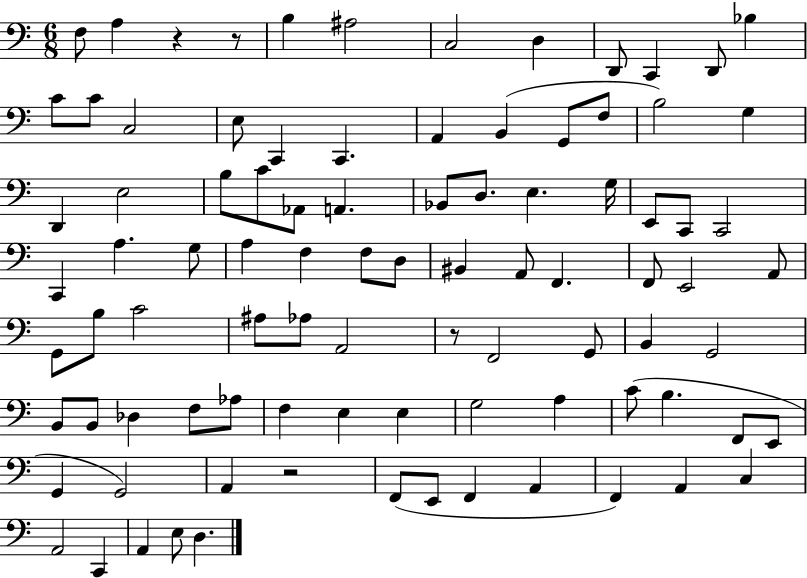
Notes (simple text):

F3/e A3/q R/q R/e B3/q A#3/h C3/h D3/q D2/e C2/q D2/e Bb3/q C4/e C4/e C3/h E3/e C2/q C2/q. A2/q B2/q G2/e F3/e B3/h G3/q D2/q E3/h B3/e C4/e Ab2/e A2/q. Bb2/e D3/e. E3/q. G3/s E2/e C2/e C2/h C2/q A3/q. G3/e A3/q F3/q F3/e D3/e B#2/q A2/e F2/q. F2/e E2/h A2/e G2/e B3/e C4/h A#3/e Ab3/e A2/h R/e F2/h G2/e B2/q G2/h B2/e B2/e Db3/q F3/e Ab3/e F3/q E3/q E3/q G3/h A3/q C4/e B3/q. F2/e E2/e G2/q G2/h A2/q R/h F2/e E2/e F2/q A2/q F2/q A2/q C3/q A2/h C2/q A2/q E3/e D3/q.